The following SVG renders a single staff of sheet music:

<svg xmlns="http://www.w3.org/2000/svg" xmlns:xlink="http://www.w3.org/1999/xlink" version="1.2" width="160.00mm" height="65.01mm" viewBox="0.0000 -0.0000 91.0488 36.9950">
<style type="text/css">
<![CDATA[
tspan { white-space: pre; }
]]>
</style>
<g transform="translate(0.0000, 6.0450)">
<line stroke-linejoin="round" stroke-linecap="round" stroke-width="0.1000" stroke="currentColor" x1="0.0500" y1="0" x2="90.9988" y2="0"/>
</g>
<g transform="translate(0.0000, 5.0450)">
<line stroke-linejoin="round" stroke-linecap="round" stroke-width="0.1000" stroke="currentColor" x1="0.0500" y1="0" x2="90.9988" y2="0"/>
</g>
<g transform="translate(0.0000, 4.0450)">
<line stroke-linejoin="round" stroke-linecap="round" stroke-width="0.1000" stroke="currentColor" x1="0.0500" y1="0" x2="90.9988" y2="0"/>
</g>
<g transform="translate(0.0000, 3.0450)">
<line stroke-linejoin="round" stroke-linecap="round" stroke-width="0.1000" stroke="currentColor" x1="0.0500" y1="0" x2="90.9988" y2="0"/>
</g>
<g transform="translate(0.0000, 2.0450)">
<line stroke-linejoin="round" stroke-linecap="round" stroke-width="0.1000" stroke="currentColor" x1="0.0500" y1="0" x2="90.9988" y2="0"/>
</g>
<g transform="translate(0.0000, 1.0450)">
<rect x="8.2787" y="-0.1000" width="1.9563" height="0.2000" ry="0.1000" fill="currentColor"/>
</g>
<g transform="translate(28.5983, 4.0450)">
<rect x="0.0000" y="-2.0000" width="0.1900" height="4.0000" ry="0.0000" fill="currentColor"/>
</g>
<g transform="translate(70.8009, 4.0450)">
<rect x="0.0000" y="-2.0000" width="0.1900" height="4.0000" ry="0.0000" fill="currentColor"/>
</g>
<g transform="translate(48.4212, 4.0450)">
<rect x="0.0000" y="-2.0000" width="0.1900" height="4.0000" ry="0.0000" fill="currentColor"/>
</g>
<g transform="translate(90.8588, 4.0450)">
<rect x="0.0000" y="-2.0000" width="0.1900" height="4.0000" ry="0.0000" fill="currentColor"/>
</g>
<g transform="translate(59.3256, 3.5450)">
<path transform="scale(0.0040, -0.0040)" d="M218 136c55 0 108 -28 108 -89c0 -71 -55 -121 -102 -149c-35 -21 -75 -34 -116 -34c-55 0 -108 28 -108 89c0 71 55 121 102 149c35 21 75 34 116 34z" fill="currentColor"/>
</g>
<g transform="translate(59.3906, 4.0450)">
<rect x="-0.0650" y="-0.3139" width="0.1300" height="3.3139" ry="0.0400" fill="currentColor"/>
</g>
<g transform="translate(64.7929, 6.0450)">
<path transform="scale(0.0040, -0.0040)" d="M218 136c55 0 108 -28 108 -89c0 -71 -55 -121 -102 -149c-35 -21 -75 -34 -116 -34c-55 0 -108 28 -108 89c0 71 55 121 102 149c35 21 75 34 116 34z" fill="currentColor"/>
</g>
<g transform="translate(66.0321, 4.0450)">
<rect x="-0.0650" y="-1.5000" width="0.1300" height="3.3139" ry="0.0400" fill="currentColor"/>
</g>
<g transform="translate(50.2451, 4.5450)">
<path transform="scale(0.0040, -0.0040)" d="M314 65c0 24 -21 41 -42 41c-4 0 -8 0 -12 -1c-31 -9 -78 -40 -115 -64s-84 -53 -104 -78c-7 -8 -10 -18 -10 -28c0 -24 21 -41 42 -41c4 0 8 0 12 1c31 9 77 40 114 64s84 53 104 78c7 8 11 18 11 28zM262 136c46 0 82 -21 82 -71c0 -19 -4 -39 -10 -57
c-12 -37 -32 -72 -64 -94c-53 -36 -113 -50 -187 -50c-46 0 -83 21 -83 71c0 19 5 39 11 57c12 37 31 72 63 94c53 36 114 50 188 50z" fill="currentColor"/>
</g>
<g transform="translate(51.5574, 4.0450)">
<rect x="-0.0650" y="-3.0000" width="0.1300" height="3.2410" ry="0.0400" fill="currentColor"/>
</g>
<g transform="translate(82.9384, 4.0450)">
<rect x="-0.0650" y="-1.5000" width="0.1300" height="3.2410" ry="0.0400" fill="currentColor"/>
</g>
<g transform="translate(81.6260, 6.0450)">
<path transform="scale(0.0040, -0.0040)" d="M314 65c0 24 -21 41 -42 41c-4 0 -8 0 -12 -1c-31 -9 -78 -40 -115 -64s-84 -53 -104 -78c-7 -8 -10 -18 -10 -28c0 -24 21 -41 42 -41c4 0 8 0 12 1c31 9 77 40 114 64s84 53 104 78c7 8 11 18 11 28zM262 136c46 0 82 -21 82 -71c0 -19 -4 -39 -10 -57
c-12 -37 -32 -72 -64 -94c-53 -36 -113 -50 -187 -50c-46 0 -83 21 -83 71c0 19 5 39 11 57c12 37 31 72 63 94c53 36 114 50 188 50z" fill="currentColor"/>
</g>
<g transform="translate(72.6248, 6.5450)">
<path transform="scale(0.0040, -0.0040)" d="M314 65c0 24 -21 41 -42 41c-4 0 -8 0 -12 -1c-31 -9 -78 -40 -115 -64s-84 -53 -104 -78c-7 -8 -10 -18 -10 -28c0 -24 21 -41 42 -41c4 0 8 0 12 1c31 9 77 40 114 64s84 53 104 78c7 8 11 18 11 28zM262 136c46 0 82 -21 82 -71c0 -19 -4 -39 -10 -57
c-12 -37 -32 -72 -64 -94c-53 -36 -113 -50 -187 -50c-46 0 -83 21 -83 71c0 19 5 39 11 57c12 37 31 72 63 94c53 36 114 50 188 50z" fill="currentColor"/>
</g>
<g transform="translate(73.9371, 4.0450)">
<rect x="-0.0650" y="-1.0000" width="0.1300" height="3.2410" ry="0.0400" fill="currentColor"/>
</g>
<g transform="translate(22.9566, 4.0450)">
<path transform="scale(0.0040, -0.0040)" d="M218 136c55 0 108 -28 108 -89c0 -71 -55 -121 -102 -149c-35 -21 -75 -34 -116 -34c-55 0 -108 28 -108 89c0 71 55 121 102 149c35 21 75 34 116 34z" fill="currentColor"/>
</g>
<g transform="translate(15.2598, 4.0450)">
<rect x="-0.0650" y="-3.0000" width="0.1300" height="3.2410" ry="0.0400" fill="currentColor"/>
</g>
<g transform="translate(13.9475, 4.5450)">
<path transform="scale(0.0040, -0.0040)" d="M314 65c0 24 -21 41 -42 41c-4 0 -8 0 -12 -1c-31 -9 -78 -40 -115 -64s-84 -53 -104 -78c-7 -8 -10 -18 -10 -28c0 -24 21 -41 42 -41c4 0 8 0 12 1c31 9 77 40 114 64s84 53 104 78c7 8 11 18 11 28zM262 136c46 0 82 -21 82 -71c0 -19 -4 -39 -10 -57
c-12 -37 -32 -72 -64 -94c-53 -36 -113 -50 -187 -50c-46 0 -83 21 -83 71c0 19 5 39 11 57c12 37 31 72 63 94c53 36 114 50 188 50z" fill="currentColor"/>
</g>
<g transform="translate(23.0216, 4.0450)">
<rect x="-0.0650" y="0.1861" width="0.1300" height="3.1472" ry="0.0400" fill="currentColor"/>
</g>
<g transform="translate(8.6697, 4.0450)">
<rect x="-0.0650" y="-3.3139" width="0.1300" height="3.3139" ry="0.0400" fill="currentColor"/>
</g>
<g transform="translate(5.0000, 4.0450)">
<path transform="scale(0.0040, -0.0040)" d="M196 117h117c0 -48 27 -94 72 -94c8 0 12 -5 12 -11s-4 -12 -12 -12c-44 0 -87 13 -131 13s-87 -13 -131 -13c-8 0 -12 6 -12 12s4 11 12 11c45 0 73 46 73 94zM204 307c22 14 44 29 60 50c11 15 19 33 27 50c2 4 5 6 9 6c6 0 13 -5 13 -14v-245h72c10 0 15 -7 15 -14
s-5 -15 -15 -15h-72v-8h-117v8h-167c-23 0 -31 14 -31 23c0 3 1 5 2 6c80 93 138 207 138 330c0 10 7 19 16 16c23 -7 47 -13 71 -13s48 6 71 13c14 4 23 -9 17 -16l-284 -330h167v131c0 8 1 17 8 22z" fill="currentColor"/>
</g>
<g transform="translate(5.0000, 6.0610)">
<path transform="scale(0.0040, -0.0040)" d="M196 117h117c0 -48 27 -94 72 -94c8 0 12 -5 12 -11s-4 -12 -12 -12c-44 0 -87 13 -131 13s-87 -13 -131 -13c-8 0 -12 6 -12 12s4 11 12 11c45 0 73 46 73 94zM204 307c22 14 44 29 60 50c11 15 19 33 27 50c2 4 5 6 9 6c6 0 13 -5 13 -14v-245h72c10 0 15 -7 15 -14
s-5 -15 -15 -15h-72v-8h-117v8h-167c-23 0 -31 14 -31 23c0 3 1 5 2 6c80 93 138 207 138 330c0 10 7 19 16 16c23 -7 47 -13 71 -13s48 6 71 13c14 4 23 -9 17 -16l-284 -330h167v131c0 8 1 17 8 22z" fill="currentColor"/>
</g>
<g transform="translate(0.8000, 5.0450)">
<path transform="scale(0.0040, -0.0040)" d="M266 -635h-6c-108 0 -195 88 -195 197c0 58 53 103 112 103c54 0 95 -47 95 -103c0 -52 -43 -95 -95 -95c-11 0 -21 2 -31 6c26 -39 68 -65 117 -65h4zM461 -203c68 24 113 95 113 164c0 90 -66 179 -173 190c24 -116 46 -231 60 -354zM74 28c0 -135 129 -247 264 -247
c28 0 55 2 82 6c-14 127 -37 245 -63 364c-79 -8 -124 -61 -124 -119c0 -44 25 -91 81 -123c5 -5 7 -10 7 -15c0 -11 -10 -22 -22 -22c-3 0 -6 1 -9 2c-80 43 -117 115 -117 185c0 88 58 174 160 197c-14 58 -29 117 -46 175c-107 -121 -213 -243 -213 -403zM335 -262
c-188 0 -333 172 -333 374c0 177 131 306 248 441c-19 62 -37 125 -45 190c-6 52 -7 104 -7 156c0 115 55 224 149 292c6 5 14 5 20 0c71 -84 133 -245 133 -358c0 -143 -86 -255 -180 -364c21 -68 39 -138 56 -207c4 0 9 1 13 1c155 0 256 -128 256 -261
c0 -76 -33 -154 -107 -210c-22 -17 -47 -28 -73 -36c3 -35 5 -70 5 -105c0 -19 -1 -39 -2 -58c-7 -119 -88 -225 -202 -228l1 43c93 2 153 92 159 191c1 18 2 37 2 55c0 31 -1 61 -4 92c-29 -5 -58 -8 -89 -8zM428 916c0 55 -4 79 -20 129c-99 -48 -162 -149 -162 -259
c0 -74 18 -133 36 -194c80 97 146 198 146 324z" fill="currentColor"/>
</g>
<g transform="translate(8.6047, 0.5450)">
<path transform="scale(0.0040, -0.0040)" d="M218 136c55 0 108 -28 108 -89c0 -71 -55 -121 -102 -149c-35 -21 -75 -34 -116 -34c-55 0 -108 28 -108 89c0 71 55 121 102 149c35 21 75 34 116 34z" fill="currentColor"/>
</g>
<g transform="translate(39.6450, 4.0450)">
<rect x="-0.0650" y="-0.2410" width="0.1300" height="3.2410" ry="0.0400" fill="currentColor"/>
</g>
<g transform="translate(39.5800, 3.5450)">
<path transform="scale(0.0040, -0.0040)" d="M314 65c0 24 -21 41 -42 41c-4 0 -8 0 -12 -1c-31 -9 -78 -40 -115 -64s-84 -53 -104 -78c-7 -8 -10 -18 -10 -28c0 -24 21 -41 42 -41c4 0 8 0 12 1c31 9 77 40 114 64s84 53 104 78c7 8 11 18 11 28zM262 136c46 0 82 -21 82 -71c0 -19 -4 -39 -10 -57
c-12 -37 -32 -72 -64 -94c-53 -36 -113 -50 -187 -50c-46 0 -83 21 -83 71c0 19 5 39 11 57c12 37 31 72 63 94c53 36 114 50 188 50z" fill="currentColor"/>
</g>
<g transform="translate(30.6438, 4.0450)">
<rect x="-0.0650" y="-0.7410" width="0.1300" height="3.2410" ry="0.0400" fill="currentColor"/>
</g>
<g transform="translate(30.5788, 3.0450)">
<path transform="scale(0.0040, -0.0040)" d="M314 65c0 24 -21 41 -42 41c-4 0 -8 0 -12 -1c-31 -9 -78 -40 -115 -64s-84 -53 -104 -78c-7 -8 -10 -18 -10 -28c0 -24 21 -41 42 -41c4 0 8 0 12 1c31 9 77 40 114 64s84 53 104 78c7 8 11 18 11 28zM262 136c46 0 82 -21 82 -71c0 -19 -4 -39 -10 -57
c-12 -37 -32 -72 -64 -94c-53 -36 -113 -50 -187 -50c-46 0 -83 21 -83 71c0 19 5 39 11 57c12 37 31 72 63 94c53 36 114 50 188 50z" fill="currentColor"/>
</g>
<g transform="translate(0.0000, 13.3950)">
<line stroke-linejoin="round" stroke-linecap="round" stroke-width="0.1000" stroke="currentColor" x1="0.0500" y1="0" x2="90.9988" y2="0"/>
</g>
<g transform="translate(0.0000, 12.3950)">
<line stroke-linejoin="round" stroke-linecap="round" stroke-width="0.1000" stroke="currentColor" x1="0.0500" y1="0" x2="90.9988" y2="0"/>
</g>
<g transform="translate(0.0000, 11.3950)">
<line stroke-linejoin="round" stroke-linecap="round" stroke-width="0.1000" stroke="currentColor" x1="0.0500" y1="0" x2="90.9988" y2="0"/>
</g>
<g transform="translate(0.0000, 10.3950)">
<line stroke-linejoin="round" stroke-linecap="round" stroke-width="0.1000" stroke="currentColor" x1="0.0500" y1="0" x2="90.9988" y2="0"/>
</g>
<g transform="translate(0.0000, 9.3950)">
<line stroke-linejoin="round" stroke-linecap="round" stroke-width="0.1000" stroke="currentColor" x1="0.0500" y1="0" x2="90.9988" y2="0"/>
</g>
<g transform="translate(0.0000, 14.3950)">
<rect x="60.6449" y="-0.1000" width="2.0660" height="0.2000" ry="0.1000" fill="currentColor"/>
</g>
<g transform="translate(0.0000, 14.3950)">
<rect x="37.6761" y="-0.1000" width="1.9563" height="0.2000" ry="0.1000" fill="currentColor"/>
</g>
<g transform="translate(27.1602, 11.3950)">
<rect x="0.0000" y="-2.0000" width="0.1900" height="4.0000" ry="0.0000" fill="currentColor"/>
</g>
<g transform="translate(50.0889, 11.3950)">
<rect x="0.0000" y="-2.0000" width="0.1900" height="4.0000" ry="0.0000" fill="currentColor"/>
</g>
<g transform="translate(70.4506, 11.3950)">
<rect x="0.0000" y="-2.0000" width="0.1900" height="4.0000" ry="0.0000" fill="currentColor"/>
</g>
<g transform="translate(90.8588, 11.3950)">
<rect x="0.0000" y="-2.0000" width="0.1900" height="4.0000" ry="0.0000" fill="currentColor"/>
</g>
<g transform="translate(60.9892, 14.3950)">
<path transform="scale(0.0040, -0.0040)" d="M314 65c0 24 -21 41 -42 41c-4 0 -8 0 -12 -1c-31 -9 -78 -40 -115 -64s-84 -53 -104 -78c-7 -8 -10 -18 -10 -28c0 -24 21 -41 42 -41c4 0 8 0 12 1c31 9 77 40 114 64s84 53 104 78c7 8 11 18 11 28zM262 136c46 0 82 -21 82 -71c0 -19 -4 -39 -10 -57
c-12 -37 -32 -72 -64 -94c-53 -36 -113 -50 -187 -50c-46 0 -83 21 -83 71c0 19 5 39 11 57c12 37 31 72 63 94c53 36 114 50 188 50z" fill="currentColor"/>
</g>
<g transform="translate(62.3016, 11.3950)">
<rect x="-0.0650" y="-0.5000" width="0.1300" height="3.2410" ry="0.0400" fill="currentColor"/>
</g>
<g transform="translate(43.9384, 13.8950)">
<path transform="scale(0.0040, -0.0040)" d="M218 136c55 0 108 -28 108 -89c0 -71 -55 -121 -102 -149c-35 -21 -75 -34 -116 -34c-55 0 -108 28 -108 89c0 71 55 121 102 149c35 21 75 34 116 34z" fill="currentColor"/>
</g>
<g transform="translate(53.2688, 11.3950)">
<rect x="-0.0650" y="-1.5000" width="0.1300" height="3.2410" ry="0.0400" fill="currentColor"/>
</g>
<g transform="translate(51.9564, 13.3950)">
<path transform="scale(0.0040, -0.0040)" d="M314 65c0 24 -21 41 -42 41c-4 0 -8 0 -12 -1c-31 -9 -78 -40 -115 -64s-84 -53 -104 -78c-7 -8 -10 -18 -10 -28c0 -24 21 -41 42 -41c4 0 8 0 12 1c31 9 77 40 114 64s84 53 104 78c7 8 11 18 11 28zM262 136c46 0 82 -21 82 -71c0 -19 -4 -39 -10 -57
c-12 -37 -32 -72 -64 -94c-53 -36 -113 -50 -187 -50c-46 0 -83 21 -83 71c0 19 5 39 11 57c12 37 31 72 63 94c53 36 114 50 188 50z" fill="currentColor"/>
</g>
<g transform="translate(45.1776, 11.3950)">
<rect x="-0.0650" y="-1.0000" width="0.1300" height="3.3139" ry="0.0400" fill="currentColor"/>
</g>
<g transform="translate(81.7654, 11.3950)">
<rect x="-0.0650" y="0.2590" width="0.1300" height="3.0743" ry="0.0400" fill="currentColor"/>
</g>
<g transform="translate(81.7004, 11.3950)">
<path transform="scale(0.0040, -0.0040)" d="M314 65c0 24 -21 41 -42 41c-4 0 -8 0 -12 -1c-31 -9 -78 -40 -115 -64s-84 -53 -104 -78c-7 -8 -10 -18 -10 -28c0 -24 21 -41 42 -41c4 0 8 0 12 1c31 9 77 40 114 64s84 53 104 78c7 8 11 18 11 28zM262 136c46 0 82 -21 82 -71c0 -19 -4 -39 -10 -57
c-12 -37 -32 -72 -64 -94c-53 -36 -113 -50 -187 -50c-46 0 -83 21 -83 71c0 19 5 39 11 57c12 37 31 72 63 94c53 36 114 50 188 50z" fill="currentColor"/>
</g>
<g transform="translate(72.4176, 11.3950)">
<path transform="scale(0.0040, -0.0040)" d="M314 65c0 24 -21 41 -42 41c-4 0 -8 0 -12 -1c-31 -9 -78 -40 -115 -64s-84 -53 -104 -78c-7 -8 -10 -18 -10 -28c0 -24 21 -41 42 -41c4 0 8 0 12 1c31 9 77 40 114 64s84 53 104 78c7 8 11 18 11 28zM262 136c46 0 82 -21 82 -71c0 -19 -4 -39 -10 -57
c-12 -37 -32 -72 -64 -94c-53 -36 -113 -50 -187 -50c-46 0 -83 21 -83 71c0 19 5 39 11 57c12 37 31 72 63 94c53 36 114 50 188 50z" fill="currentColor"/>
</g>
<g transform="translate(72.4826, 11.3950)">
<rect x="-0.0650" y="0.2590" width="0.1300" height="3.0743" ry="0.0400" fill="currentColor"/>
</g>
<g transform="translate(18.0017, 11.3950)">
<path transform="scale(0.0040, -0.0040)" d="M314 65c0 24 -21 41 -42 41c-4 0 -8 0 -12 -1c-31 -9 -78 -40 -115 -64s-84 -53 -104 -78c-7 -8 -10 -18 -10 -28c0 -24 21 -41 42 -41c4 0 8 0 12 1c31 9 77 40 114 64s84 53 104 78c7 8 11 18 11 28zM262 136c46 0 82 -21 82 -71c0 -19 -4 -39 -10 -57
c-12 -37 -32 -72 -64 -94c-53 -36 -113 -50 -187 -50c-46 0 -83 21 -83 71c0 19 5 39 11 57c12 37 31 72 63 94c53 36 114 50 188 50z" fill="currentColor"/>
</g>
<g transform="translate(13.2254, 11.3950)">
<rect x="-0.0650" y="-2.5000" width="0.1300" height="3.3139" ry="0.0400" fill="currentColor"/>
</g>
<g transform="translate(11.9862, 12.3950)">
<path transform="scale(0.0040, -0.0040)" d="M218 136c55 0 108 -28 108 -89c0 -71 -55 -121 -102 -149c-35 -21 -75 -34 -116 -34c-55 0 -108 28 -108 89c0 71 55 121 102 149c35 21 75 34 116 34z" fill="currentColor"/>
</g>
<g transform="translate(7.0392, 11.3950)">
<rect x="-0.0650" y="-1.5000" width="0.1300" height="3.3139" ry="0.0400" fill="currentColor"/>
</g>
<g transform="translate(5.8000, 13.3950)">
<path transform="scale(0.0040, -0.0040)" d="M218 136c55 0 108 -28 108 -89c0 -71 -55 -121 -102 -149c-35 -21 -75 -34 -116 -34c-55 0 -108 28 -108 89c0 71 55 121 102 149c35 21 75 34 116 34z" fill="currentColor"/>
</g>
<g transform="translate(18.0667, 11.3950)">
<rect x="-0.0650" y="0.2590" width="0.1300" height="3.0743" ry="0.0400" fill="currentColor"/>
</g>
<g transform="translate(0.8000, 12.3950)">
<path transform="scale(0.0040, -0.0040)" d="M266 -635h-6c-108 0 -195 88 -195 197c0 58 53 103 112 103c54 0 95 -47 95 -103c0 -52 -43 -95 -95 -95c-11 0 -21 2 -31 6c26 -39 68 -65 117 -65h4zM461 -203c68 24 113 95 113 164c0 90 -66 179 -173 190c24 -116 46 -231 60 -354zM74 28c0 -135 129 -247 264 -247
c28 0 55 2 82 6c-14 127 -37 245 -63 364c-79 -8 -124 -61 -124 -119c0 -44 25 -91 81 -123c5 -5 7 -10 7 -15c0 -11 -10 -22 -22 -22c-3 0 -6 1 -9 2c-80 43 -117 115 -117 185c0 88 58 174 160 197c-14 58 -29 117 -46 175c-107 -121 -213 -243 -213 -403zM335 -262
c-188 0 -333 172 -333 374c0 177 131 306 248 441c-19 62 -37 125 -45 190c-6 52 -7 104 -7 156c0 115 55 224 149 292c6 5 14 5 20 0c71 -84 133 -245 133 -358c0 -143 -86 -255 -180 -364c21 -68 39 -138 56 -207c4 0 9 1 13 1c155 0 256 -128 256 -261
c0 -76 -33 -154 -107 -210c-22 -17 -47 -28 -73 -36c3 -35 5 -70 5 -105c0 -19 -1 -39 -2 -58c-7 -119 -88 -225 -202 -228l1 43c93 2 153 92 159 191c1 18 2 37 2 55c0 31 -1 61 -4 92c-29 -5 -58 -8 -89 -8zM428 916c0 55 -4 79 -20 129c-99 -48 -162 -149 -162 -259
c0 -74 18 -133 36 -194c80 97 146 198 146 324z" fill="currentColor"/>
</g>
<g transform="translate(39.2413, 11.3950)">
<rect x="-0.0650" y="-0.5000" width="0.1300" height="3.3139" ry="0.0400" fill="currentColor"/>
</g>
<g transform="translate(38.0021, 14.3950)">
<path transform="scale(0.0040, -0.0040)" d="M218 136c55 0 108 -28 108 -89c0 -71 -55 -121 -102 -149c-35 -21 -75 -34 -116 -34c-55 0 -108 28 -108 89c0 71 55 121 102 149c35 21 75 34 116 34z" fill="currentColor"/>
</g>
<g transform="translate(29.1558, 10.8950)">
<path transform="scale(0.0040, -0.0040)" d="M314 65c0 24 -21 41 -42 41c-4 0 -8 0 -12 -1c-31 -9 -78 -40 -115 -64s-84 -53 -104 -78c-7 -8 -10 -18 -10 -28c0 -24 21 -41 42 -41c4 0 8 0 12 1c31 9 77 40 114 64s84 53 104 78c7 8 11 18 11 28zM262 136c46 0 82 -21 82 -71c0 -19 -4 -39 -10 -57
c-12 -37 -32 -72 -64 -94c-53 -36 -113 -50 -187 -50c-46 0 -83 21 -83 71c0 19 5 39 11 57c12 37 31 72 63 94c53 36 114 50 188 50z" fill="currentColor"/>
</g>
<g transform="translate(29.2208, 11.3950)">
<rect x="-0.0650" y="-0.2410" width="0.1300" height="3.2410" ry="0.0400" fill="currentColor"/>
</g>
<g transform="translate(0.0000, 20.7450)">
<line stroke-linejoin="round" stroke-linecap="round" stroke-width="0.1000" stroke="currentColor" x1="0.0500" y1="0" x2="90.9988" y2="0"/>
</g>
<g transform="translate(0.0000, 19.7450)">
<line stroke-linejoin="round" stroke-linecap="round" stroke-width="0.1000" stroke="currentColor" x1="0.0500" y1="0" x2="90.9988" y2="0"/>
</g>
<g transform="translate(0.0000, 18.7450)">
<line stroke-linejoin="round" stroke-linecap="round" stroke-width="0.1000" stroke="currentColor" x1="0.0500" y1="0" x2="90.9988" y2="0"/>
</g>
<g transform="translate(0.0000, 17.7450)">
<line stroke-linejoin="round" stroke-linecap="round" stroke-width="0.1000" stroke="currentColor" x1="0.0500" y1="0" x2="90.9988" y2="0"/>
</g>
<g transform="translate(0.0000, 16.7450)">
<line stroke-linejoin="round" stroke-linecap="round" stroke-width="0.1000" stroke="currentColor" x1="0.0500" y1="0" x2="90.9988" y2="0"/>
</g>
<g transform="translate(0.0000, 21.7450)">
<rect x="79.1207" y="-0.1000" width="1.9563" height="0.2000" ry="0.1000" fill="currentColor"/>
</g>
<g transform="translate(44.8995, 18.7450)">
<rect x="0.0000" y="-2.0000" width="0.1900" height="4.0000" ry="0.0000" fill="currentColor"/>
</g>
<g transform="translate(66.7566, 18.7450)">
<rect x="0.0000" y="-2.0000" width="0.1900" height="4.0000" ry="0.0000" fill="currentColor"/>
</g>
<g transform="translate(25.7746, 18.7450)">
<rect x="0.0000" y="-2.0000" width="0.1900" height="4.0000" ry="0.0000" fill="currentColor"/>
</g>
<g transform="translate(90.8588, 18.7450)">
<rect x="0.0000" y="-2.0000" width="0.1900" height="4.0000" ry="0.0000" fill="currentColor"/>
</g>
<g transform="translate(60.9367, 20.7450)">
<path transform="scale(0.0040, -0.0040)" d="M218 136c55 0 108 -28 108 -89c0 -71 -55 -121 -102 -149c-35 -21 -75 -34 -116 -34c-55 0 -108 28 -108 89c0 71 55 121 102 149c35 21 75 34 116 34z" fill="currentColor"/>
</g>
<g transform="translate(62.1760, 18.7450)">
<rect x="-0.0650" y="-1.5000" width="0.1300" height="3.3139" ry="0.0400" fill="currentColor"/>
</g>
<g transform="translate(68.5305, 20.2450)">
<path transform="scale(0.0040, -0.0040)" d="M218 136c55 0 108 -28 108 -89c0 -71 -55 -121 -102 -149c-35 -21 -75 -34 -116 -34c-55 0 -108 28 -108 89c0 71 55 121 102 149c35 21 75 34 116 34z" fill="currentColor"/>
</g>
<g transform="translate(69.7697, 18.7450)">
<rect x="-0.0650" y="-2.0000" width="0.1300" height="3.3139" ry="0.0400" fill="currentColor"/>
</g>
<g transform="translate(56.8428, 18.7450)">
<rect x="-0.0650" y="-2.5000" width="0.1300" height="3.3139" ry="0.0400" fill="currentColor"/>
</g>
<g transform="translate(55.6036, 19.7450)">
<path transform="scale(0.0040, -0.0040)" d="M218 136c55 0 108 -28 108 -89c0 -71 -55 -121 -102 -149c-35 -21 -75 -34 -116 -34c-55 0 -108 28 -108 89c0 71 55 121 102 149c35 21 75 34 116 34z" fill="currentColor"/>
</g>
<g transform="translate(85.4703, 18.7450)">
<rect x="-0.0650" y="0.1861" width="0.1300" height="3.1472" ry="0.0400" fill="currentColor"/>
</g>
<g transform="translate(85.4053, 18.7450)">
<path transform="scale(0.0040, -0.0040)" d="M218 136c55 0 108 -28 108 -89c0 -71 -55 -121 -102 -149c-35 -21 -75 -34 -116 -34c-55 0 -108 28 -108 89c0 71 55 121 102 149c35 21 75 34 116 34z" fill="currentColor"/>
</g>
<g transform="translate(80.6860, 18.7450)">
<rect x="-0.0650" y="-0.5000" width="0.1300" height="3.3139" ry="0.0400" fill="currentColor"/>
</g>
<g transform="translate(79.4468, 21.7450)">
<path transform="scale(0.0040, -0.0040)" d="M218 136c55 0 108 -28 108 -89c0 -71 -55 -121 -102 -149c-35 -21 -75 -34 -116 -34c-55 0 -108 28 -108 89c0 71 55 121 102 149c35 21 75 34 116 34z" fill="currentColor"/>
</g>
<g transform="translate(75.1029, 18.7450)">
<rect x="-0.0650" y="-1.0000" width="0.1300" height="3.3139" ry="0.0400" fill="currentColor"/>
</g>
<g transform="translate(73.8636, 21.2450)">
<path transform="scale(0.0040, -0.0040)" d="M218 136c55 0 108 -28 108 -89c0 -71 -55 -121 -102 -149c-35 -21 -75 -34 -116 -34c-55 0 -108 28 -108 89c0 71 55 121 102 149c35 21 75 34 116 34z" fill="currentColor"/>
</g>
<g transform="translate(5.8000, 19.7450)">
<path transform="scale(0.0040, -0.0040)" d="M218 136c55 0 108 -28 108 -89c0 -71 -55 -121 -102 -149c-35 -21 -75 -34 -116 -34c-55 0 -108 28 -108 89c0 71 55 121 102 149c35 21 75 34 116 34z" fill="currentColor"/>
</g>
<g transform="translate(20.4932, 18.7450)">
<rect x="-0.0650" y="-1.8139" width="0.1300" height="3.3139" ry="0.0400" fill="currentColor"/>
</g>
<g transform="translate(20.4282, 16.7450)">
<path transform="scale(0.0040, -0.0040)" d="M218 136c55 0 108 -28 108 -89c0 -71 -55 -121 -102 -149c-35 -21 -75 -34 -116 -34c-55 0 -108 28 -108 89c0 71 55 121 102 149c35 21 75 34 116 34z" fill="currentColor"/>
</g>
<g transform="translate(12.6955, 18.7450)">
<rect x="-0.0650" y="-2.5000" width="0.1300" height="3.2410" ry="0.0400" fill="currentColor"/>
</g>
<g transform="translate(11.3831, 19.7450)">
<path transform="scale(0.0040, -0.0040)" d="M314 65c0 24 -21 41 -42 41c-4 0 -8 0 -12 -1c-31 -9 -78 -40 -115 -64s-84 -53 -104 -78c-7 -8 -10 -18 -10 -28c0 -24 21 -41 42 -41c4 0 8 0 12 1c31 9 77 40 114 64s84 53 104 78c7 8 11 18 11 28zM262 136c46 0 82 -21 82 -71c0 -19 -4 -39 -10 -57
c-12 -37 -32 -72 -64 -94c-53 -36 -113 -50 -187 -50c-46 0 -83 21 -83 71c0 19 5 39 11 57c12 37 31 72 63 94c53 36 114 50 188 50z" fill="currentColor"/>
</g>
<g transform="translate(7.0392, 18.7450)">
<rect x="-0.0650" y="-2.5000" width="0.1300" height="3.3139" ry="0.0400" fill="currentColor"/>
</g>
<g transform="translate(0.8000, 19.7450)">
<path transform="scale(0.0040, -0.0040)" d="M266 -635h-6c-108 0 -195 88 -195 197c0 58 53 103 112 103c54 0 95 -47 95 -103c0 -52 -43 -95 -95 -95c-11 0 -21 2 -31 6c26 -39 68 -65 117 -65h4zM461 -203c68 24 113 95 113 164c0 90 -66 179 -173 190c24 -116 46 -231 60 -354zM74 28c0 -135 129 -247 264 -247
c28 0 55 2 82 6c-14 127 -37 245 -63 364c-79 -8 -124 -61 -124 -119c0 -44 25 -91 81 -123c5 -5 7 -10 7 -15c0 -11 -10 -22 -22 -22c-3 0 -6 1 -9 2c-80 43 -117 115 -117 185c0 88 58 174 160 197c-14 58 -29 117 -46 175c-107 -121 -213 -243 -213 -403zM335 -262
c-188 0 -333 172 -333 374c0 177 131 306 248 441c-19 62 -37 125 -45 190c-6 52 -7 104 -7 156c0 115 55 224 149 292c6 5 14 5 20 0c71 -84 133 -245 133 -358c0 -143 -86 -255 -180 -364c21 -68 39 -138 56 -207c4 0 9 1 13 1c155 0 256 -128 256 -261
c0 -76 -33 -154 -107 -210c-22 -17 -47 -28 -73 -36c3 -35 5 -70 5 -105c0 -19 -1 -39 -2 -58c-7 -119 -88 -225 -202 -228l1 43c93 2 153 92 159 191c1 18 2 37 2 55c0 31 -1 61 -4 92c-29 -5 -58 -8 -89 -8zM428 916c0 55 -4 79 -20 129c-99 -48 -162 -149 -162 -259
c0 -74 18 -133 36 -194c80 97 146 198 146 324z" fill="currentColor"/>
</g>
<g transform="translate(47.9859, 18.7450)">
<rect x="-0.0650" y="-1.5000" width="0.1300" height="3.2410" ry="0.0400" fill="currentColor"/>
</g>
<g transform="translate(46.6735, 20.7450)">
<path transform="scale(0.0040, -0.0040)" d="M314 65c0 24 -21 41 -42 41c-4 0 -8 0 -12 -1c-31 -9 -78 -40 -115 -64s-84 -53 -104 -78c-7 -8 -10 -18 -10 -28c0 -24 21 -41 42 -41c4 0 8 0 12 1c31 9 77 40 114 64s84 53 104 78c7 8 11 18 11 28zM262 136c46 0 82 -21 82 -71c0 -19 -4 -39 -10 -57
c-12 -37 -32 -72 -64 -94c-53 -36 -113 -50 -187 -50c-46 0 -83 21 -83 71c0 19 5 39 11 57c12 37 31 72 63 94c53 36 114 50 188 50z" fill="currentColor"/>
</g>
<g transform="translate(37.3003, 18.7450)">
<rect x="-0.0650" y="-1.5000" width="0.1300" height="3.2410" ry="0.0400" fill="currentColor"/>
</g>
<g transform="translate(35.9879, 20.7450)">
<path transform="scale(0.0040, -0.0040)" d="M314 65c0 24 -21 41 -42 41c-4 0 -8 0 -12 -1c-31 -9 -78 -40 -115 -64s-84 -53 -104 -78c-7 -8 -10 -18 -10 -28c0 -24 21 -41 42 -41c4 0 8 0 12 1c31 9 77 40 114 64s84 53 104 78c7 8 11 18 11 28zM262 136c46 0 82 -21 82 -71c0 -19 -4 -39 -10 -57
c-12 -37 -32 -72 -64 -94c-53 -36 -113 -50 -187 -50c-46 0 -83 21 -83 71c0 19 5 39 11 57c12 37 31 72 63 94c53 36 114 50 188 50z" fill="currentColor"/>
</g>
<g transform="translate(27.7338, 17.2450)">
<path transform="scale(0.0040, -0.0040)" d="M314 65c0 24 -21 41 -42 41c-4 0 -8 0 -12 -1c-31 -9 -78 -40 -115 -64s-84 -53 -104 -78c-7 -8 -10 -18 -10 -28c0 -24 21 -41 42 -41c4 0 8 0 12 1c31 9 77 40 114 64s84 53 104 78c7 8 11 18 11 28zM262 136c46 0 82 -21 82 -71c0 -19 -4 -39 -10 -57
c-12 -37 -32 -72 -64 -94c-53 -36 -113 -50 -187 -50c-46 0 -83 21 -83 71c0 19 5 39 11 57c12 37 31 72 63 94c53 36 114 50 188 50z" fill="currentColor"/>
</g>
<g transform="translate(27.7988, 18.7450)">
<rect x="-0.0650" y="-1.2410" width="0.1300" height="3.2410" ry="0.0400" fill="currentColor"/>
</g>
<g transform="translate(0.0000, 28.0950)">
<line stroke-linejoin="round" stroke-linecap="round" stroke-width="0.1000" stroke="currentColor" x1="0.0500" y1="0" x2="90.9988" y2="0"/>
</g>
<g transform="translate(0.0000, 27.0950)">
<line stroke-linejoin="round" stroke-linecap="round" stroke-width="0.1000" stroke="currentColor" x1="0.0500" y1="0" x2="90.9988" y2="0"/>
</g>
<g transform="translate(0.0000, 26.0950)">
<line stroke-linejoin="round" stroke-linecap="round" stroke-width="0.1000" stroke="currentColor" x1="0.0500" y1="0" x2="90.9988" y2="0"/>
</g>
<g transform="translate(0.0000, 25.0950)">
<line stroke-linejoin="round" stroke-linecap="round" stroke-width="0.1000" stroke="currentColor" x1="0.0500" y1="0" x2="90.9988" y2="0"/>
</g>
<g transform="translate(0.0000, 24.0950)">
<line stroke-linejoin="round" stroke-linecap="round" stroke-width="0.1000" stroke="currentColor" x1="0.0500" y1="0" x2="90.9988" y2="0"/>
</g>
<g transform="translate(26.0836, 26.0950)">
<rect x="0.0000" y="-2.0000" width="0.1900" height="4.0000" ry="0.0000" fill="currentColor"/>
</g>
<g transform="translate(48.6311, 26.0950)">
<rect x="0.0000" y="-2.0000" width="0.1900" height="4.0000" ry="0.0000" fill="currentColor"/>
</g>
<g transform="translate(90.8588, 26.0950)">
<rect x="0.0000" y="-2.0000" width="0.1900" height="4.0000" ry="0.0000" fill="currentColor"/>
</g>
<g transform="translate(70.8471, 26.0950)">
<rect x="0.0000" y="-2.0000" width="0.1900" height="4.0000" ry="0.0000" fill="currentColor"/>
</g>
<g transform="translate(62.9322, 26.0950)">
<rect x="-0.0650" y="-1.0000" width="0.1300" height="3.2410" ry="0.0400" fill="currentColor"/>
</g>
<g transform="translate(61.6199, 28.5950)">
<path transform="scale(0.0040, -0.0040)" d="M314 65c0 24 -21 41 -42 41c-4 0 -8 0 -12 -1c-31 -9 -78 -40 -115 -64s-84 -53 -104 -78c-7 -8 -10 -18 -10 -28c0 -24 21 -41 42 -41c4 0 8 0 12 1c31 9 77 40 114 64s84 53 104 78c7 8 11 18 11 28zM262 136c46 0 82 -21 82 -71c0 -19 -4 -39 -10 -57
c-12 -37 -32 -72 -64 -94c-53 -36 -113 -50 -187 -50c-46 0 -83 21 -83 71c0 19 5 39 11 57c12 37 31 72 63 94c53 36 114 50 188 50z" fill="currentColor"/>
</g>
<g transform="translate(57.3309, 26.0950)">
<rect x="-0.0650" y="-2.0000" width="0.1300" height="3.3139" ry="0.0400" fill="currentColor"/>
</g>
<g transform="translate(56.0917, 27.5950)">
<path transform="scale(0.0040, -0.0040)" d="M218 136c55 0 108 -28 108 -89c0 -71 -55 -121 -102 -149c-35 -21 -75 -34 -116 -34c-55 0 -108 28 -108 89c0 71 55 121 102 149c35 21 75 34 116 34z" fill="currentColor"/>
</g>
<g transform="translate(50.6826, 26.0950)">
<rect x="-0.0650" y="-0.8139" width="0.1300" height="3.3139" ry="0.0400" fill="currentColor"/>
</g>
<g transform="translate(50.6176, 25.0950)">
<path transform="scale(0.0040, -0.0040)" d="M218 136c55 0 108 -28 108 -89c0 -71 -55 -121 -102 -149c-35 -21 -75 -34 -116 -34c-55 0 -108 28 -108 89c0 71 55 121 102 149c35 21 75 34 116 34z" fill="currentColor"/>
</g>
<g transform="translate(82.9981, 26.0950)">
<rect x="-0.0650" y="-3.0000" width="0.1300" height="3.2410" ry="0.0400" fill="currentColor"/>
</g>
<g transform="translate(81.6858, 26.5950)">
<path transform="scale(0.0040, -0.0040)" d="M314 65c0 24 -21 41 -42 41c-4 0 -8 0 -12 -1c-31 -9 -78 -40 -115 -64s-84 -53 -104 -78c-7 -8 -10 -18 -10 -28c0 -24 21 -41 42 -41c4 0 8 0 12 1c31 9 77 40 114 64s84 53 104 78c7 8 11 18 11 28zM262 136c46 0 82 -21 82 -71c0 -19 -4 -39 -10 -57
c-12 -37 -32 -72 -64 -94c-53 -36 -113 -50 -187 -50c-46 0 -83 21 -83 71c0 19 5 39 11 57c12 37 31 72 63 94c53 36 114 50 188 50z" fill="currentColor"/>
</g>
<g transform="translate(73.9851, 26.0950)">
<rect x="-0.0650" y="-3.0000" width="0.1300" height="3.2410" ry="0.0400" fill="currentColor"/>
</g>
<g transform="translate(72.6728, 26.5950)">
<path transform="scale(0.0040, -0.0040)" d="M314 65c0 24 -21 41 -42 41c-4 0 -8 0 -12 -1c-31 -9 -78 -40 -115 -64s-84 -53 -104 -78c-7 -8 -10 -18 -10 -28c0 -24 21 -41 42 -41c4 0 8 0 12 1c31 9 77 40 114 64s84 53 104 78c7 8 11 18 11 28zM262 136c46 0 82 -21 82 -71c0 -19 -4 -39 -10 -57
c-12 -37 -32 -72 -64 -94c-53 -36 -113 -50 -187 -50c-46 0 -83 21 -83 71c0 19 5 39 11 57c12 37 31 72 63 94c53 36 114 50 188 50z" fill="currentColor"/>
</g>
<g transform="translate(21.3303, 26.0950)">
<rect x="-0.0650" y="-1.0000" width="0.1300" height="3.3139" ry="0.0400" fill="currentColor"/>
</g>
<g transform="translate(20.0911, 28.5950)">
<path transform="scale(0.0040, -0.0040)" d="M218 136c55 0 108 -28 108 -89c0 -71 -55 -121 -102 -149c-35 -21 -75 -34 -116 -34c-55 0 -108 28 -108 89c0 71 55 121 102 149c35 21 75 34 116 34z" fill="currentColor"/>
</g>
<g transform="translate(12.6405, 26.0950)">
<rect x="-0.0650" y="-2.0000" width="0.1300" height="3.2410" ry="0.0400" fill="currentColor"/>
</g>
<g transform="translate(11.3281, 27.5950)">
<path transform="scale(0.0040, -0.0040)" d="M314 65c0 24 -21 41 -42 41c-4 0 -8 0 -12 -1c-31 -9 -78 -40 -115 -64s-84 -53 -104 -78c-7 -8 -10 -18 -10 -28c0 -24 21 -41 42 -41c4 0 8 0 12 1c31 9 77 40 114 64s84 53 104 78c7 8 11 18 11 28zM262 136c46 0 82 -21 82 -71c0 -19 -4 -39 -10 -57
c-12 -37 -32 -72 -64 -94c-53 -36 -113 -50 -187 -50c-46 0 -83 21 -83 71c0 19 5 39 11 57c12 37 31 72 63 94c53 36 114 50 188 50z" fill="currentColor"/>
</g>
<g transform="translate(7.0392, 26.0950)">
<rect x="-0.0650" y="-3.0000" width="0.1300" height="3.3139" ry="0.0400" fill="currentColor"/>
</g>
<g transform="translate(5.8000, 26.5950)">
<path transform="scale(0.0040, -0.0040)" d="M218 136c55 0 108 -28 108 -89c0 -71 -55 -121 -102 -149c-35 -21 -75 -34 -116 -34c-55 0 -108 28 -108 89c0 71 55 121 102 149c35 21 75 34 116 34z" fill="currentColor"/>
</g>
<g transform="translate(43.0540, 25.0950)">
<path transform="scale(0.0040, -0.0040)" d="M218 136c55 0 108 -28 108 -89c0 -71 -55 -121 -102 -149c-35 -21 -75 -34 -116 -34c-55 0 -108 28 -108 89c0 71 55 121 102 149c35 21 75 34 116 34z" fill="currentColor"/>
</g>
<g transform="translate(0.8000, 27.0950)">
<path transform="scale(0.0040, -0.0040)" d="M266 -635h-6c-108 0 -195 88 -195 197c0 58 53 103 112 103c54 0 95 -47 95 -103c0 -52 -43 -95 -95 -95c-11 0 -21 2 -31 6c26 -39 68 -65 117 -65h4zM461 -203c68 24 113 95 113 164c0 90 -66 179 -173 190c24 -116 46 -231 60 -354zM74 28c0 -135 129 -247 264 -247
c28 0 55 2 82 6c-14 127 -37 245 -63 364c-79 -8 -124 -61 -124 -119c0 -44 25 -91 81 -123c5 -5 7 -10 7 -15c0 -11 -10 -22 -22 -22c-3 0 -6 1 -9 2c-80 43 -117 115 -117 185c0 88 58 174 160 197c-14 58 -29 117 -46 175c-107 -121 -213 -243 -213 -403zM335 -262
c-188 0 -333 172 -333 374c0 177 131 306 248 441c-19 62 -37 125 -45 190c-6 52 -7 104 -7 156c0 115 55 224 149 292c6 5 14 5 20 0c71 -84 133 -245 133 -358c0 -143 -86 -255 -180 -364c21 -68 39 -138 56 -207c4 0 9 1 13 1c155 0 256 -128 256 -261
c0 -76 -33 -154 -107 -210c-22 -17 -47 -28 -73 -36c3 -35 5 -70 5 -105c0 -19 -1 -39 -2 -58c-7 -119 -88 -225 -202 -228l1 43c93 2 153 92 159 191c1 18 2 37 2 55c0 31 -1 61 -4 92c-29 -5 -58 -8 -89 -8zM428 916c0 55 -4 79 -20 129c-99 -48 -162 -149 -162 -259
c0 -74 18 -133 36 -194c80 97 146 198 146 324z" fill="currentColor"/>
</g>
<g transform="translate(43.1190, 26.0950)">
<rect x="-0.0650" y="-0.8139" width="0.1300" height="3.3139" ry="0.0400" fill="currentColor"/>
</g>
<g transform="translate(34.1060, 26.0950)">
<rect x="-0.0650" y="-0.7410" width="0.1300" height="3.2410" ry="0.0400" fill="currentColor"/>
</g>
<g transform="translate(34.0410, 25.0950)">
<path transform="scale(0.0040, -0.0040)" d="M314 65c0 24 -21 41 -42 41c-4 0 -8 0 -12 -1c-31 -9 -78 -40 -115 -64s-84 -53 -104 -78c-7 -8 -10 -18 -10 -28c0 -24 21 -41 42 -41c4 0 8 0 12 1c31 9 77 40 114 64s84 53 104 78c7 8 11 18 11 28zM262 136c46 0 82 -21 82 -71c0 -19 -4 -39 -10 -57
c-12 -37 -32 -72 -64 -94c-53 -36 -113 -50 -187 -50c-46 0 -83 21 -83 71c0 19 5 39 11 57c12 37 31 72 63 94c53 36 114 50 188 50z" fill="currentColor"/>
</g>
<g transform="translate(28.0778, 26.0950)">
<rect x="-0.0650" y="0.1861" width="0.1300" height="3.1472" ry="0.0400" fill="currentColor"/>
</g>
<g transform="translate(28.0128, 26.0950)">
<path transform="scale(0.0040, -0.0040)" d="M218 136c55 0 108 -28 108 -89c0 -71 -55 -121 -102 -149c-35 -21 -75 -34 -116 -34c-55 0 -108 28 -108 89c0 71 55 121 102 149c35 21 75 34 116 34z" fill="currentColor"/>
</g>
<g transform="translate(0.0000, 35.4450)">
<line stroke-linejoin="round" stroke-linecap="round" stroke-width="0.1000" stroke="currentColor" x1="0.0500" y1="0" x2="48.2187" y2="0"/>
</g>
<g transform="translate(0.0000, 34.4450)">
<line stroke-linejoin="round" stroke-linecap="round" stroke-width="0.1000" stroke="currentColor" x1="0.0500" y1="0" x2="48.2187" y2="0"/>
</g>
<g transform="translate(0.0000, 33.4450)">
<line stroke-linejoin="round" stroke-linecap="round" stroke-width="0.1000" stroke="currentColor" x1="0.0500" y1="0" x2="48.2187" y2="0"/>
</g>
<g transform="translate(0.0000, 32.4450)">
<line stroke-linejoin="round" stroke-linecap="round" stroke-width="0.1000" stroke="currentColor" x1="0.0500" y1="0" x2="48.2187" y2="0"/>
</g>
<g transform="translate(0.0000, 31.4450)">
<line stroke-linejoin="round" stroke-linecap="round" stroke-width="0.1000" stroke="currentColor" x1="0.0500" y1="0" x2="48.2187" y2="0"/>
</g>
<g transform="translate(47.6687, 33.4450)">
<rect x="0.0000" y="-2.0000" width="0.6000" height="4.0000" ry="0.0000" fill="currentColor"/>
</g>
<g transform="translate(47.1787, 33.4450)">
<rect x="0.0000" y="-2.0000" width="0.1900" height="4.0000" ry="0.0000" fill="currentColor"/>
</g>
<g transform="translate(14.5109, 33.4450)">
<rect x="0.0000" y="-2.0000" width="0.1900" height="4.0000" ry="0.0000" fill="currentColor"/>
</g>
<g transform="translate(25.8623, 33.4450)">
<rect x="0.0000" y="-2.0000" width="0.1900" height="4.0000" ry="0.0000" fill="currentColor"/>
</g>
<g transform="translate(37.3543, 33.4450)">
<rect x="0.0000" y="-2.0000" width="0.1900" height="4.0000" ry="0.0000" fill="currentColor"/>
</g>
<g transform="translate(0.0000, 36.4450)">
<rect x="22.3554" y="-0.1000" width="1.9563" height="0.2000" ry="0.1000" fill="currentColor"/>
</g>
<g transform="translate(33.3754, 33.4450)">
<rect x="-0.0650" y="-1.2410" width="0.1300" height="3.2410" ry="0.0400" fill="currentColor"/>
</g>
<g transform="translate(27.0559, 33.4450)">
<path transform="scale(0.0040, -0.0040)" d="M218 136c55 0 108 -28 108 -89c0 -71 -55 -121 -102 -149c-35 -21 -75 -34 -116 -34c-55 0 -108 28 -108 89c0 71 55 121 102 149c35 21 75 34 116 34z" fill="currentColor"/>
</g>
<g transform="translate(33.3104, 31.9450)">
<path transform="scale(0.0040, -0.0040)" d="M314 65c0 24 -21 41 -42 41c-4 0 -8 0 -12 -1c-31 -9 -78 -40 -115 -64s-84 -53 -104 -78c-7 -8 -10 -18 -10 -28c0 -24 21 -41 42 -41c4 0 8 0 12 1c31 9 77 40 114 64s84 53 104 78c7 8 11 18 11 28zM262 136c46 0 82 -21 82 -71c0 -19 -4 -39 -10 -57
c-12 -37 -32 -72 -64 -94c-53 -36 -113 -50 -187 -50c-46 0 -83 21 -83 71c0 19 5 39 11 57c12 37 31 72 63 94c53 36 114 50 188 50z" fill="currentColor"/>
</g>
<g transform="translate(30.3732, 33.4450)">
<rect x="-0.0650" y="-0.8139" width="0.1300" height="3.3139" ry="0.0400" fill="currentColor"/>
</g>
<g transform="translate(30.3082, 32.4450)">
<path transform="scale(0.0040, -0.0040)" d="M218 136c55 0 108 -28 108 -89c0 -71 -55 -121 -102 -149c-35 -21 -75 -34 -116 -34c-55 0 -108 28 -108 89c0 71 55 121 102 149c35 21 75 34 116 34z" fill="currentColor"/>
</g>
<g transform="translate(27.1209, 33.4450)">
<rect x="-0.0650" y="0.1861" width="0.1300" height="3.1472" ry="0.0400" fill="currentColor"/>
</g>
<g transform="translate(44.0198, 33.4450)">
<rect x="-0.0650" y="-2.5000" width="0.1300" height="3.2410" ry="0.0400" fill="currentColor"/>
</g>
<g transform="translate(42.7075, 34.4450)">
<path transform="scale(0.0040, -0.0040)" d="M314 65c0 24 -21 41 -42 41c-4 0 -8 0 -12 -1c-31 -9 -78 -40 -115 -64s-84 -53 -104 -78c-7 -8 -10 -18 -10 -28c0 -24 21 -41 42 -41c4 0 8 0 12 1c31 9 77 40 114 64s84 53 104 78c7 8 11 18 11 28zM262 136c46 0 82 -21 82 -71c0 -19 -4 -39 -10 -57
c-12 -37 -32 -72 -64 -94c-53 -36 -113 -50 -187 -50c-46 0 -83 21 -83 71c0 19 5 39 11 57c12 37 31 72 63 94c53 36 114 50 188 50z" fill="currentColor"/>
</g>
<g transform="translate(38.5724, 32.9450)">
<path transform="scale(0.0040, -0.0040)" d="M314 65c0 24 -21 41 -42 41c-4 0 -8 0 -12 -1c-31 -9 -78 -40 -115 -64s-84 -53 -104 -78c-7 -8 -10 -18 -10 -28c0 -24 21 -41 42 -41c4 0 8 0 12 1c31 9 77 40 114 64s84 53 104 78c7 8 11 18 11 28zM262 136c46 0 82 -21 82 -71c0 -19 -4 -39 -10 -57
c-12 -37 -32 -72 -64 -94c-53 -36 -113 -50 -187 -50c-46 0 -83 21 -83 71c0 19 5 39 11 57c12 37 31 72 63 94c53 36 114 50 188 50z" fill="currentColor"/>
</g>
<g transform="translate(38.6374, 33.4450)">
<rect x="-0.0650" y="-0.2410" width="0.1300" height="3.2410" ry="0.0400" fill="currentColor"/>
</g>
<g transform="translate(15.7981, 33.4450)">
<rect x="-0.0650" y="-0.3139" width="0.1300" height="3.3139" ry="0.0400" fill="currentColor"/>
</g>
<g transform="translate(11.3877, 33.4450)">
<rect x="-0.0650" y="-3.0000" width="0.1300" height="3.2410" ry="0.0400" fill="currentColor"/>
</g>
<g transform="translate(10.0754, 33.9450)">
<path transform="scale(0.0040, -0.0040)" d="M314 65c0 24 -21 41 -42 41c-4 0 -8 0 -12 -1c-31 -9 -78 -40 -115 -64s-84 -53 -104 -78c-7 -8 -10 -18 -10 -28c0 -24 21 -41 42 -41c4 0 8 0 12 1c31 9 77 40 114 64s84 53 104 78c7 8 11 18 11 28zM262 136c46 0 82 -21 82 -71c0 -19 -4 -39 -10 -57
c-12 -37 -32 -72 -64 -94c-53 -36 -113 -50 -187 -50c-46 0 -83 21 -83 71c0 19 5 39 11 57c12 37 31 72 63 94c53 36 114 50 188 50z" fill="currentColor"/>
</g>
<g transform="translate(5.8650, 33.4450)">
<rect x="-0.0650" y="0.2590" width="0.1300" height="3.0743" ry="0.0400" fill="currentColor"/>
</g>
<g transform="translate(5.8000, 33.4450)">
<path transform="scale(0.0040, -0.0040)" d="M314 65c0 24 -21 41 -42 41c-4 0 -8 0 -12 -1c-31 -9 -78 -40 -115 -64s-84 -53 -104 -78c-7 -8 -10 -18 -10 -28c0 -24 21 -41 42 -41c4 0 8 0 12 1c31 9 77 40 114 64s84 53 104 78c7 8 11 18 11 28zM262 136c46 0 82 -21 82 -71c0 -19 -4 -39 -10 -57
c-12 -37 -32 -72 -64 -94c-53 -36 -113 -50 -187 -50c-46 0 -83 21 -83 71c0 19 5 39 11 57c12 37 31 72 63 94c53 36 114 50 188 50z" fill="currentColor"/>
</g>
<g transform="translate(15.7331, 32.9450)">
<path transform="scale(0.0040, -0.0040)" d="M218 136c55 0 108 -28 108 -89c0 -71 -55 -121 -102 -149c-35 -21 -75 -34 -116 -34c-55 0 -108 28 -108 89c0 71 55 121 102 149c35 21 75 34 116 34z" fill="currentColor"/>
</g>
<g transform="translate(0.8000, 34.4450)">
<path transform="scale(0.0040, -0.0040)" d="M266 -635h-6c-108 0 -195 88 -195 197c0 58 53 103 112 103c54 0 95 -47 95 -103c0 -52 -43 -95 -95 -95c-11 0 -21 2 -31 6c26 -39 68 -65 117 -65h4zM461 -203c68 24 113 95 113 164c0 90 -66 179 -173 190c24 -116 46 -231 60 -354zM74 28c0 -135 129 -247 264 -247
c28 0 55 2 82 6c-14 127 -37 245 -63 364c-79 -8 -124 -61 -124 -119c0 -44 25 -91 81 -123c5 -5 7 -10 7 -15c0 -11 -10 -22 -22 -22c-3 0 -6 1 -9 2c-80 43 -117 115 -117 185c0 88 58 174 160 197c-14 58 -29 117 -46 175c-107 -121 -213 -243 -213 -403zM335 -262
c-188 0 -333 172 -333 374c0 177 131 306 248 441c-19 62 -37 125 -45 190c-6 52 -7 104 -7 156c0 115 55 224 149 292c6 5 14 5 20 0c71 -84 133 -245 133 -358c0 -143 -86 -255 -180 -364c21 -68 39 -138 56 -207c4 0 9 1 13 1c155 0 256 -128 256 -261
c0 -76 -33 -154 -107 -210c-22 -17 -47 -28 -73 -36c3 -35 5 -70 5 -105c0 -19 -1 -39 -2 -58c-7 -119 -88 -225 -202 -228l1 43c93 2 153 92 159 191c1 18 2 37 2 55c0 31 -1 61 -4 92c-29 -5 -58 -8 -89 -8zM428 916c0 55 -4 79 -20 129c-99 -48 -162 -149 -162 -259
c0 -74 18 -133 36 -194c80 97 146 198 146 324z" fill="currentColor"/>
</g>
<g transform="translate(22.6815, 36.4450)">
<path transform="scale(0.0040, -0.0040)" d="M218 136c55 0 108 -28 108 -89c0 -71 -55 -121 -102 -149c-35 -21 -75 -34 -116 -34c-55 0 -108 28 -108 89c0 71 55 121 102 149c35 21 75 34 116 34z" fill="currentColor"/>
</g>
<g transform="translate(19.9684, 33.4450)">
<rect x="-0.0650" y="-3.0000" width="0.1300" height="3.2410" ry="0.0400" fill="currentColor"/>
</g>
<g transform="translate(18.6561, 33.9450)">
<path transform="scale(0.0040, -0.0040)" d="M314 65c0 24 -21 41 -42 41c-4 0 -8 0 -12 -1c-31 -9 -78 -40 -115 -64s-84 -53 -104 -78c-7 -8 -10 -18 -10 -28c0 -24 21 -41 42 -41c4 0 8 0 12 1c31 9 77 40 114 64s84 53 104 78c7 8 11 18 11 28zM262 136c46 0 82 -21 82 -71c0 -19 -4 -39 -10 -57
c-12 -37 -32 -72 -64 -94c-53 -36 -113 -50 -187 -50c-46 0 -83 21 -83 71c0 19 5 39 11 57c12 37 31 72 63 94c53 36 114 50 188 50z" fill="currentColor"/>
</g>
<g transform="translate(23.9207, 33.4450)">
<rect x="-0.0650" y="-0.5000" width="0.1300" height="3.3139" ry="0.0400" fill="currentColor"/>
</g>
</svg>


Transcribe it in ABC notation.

X:1
T:
M:4/4
L:1/8
K:C
b2 A4 B2 | d4 c4 | A4 c2 E2 | D4 E4 |
E2 G2 B4 | c4 C2 D2 | E4 C4 | B4 B4 |
G2 G4 f2 | e4 E4 | E4 G2 E2 | F2 D2 C2 B2 |
A2 F4 D2 | B2 d4 d2 | d2 F2 D4 | A4 A4 |
B4 A4 | c2 A4 C2 | B2 d2 e4 | c4 G4 |]